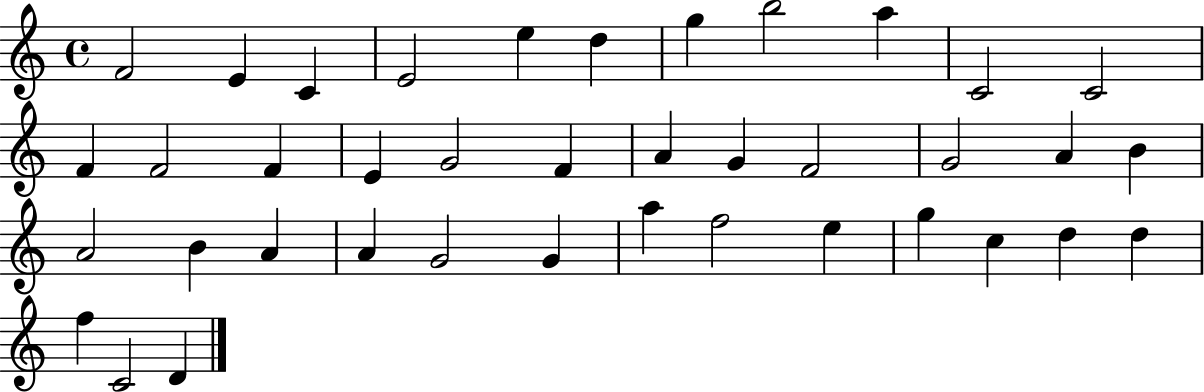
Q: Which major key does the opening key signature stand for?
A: C major